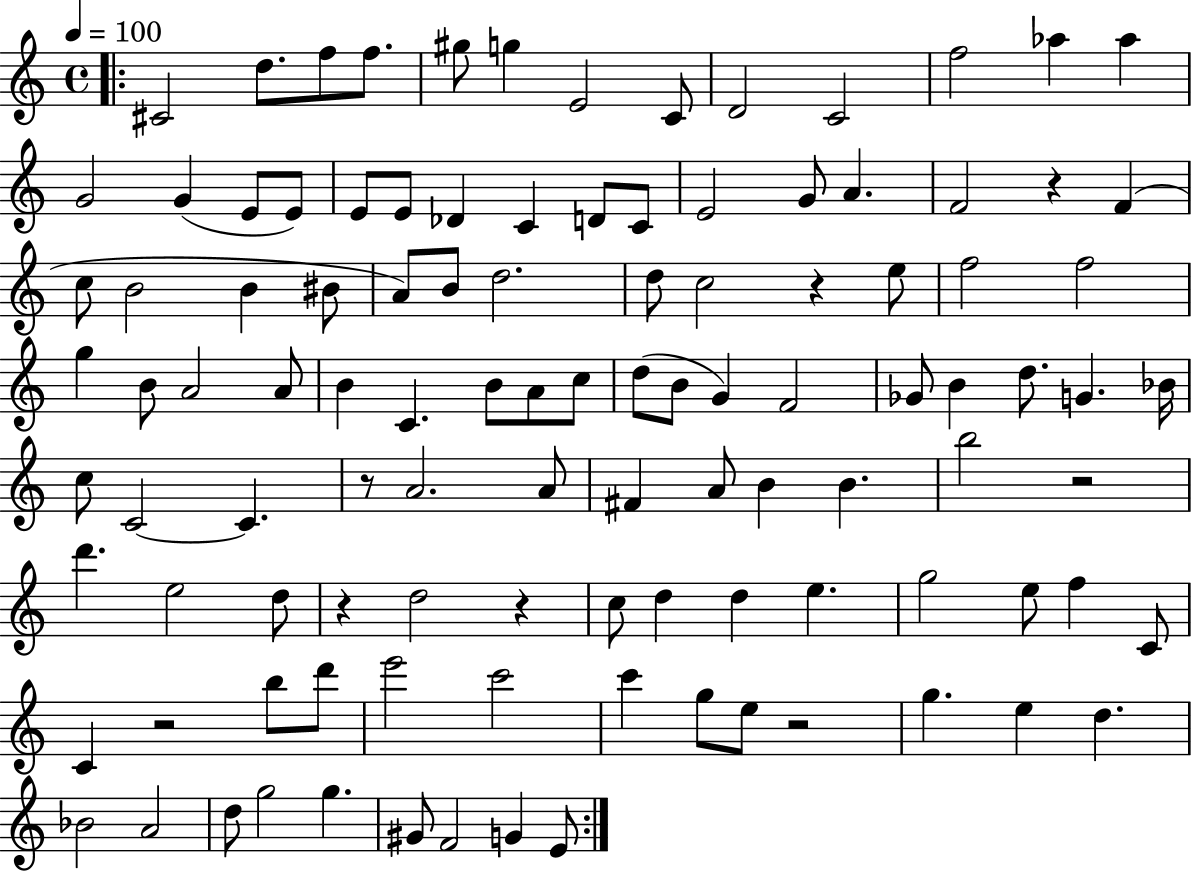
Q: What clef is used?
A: treble